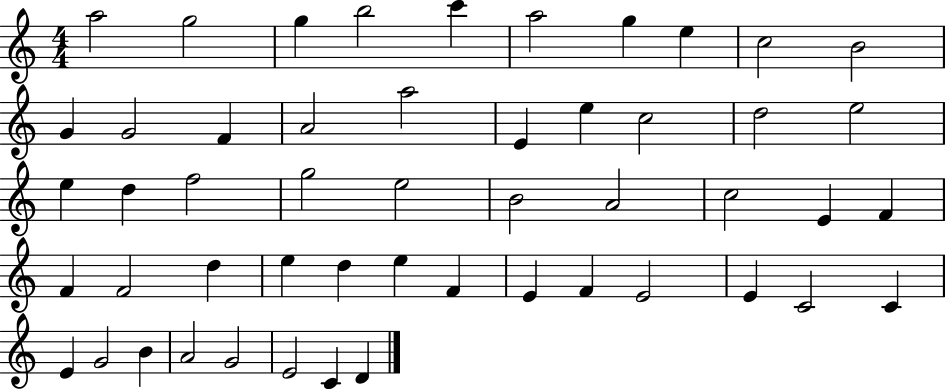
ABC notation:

X:1
T:
M:4/4
L:1/8
K:C
a4 g4 | g2 b4 c'2 | a4 g2 e2 | c4 B4 |
G2 G4 F2 | A4 a4 | E2 e2 c4 | d4 e4 |
e2 d2 f4 | g4 e4 | B4 A4 | c4 E2 F2 |
F2 F4 d2 | e2 d2 e2 F2 | E2 F2 E4 | E2 C4 C2 |
E2 G4 B2 | A4 G4 | E4 C2 D2 |]